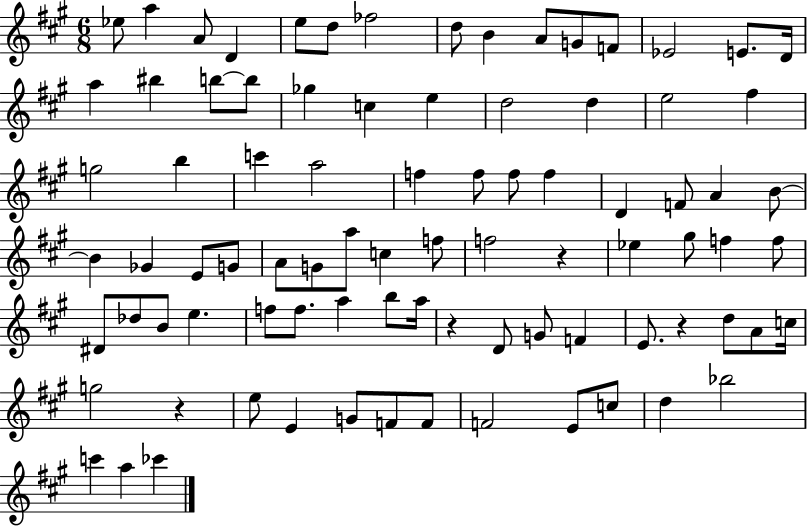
Eb5/e A5/q A4/e D4/q E5/e D5/e Fb5/h D5/e B4/q A4/e G4/e F4/e Eb4/h E4/e. D4/s A5/q B#5/q B5/e B5/e Gb5/q C5/q E5/q D5/h D5/q E5/h F#5/q G5/h B5/q C6/q A5/h F5/q F5/e F5/e F5/q D4/q F4/e A4/q B4/e B4/q Gb4/q E4/e G4/e A4/e G4/e A5/e C5/q F5/e F5/h R/q Eb5/q G#5/e F5/q F5/e D#4/e Db5/e B4/e E5/q. F5/e F5/e. A5/q B5/e A5/s R/q D4/e G4/e F4/q E4/e. R/q D5/e A4/e C5/s G5/h R/q E5/e E4/q G4/e F4/e F4/e F4/h E4/e C5/e D5/q Bb5/h C6/q A5/q Cb6/q